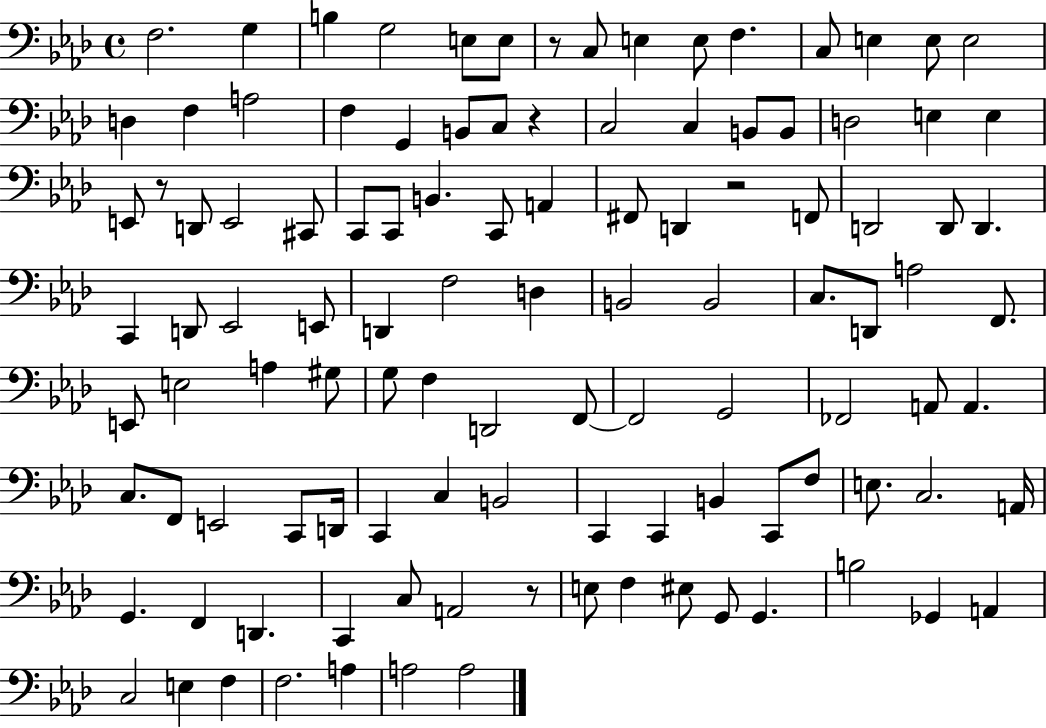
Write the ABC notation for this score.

X:1
T:
M:C
L:1/8
K:Ab clef=bass
F,6 G,2 | =B,2 G,4 =E, =E, | z C, =E,2 =E, F,3 | C, =E,2 =E, =E,4 |
=D,2 F,2 =A,4 | F,2 G,,2 =B,, C, z2 | C,4 C,2 =B,, =B,, | =D,4 =E,2 =E,2 |
=E,, z =D,, =E,,4 ^C,, | C,, C,, =B,,3 C,, =A,,2 | ^F,, =D,,2 z4 =F,, | =D,,4 =D,, =D,,3 |
C,,2 =D,, E,,4 =E,, | =D,,2 F,4 =D,2 | =B,,4 =B,,4 | C,3/2 =D,, =A,4 F,,3/2 |
=E,, =E,4 =A,2 ^G, | G, F,2 =D,,4 F,,- | F,,4 G,,4 | _F,,4 =A,, =A,,3 |
C,3/2 F,, =E,,4 C,, =D,,/2 | C,,2 C,2 =B,,4 | C,,2 C,,2 =B,,2 C,, F, | =E,3/2 C,6 =A,,/2 |
G,,3 F,,2 =D,,3 | C,,2 C, =A,,4 z | =E, F,2 ^E, G,, G,,3 | =B,4 _G,,2 =A,,2 |
C,4 =E,2 F,2 | F,6 =A,2 | =A,4 =A,4 |]